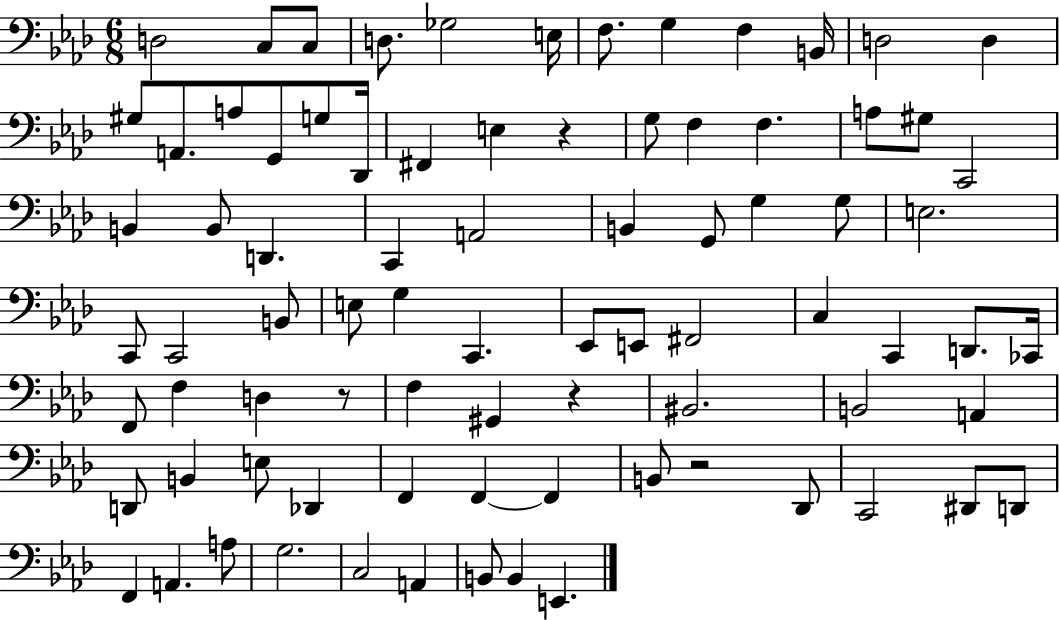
{
  \clef bass
  \numericTimeSignature
  \time 6/8
  \key aes \major
  d2 c8 c8 | d8. ges2 e16 | f8. g4 f4 b,16 | d2 d4 | \break gis8 a,8. a8 g,8 g8 des,16 | fis,4 e4 r4 | g8 f4 f4. | a8 gis8 c,2 | \break b,4 b,8 d,4. | c,4 a,2 | b,4 g,8 g4 g8 | e2. | \break c,8 c,2 b,8 | e8 g4 c,4. | ees,8 e,8 fis,2 | c4 c,4 d,8. ces,16 | \break f,8 f4 d4 r8 | f4 gis,4 r4 | bis,2. | b,2 a,4 | \break d,8 b,4 e8 des,4 | f,4 f,4~ f,4 | b,8 r2 des,8 | c,2 dis,8 d,8 | \break f,4 a,4. a8 | g2. | c2 a,4 | b,8 b,4 e,4. | \break \bar "|."
}